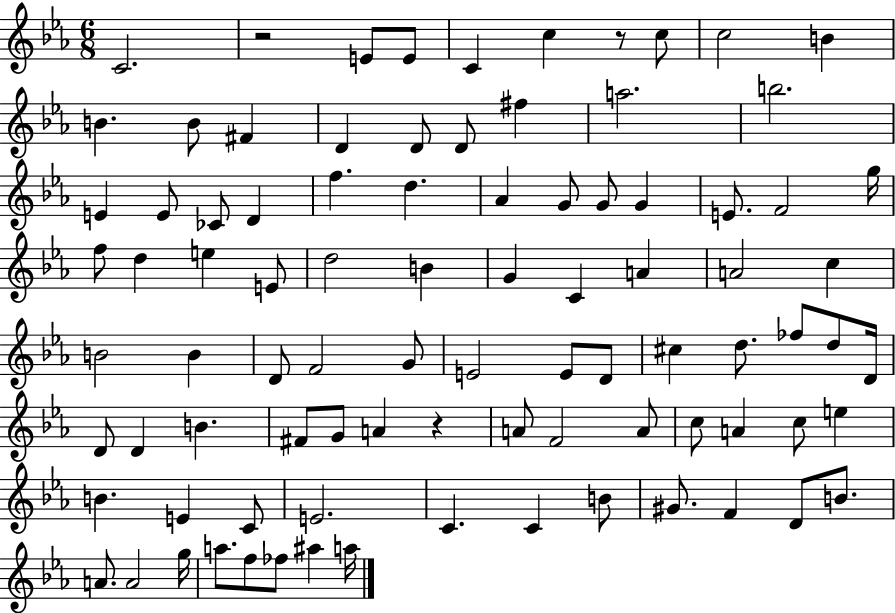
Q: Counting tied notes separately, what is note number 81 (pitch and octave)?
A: G5